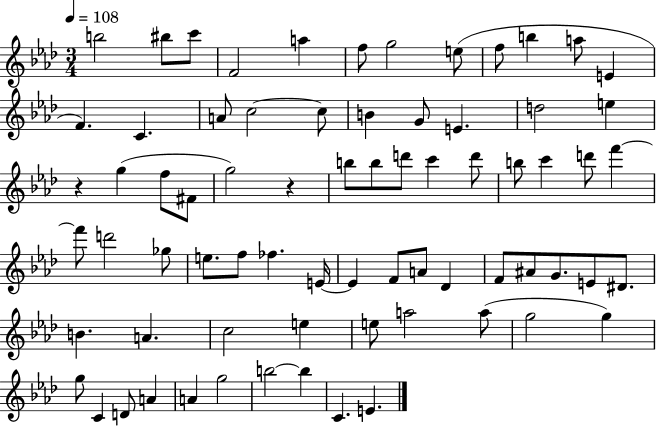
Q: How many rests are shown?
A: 2